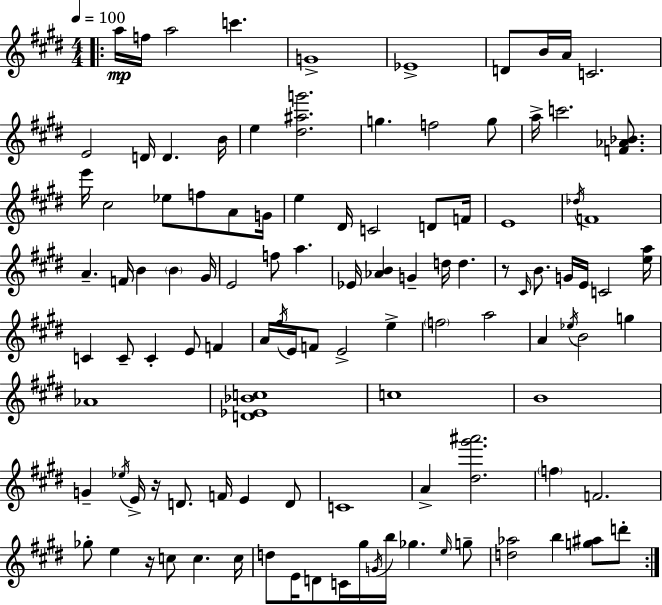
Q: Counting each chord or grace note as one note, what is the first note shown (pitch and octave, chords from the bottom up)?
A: A5